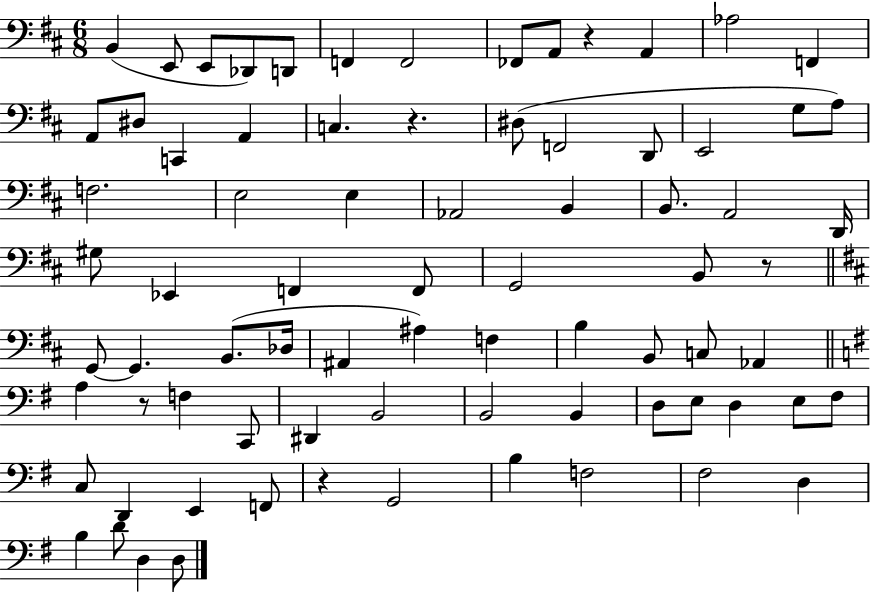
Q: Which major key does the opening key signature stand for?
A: D major